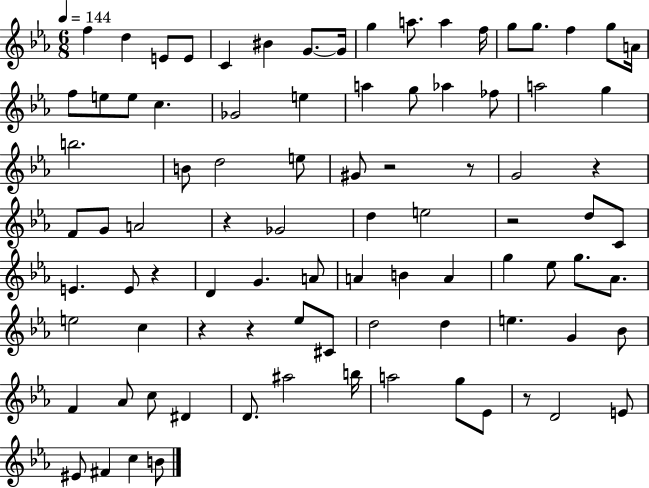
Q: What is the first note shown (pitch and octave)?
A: F5